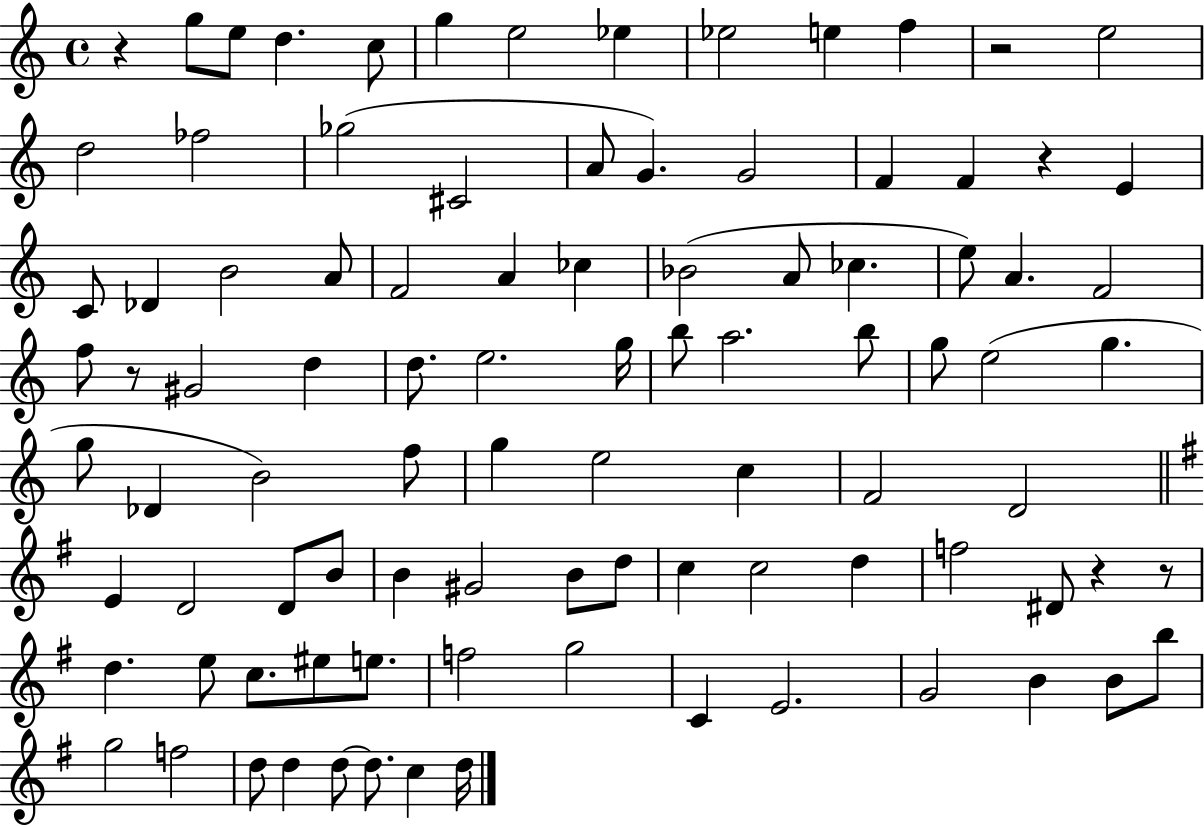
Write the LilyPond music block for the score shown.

{
  \clef treble
  \time 4/4
  \defaultTimeSignature
  \key c \major
  r4 g''8 e''8 d''4. c''8 | g''4 e''2 ees''4 | ees''2 e''4 f''4 | r2 e''2 | \break d''2 fes''2 | ges''2( cis'2 | a'8 g'4.) g'2 | f'4 f'4 r4 e'4 | \break c'8 des'4 b'2 a'8 | f'2 a'4 ces''4 | bes'2( a'8 ces''4. | e''8) a'4. f'2 | \break f''8 r8 gis'2 d''4 | d''8. e''2. g''16 | b''8 a''2. b''8 | g''8 e''2( g''4. | \break g''8 des'4 b'2) f''8 | g''4 e''2 c''4 | f'2 d'2 | \bar "||" \break \key e \minor e'4 d'2 d'8 b'8 | b'4 gis'2 b'8 d''8 | c''4 c''2 d''4 | f''2 dis'8 r4 r8 | \break d''4. e''8 c''8. eis''8 e''8. | f''2 g''2 | c'4 e'2. | g'2 b'4 b'8 b''8 | \break g''2 f''2 | d''8 d''4 d''8~ d''8. c''4 d''16 | \bar "|."
}